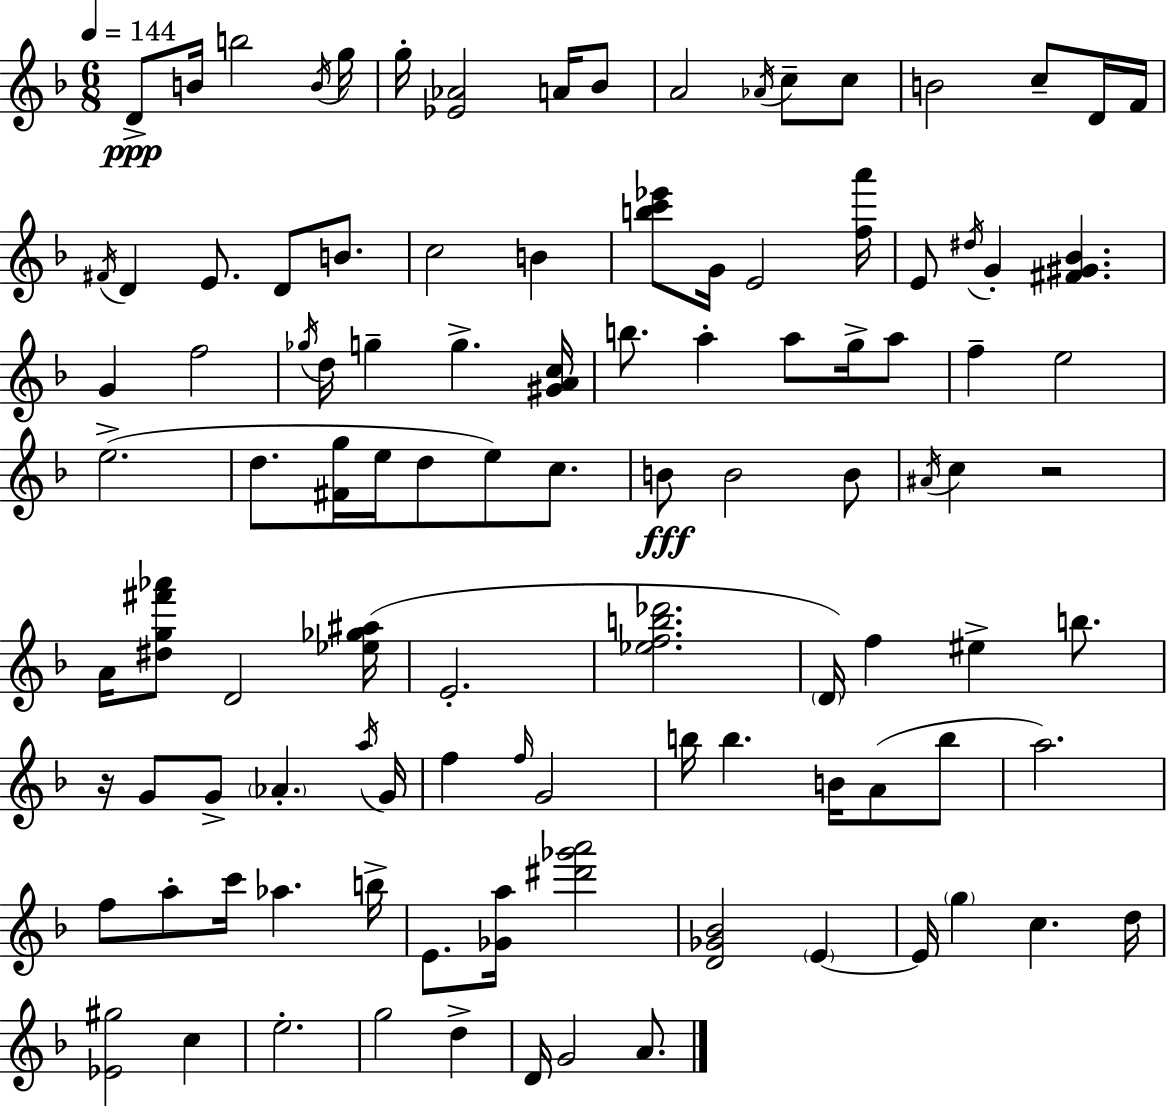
X:1
T:
M:6/8
L:1/8
Q:1/4=144
K:F
!ppp!!accent!D =B/2 =b4 {/=B/2} g/2 | .g/2 [_E_A]4 =A/2 B | A4 {/_A/2} !tenuto!c c | =B4 !tenuto!c D/2 F/2 |
{/^F/2} D2 E3/2 D =B3/2 | c4 =B2 | [=bc'_e'] G/2 =E4 [fa']/2 | E {/^d/2} .G2 [^F^GB]3 |
G2 f4 | {/_g/2} d/2 !tenuto!=g2 !accent!=g3 [^GAc]/2 | =b3/2 .a2 a !accent!g/2 a | !tenuto!f2 e4 |
(!accent!e6 | d3/2 [^Fg]/2 e/2 d e) c3/2 | !fff!=B =B4 =B | {/^A/2} c2 z4 |
A/2 [^dg^f'_a'] =D4 ([_e_g^a]/2 | .E6 | [_ef=b_d']6 | D/2) f2 !accent!^e2 =b3/2 |
z/2 G !accent!G ._A3 {/=a/2} G/2 | f2 {f/2} G4 | =b/2 =b3 =B/2 (A =b | a6) |
f .a c'/2 _a3 !accent!=b/2 | E3/2 [_Ga]/2 [^d'_g'a']4 | [D_GB]4 E2- | E/2 g2 c3 d/2 |
[_E^g]4 c2 | .e6 | g4 !accent!d2 | D/2 G4 A3/2 |]